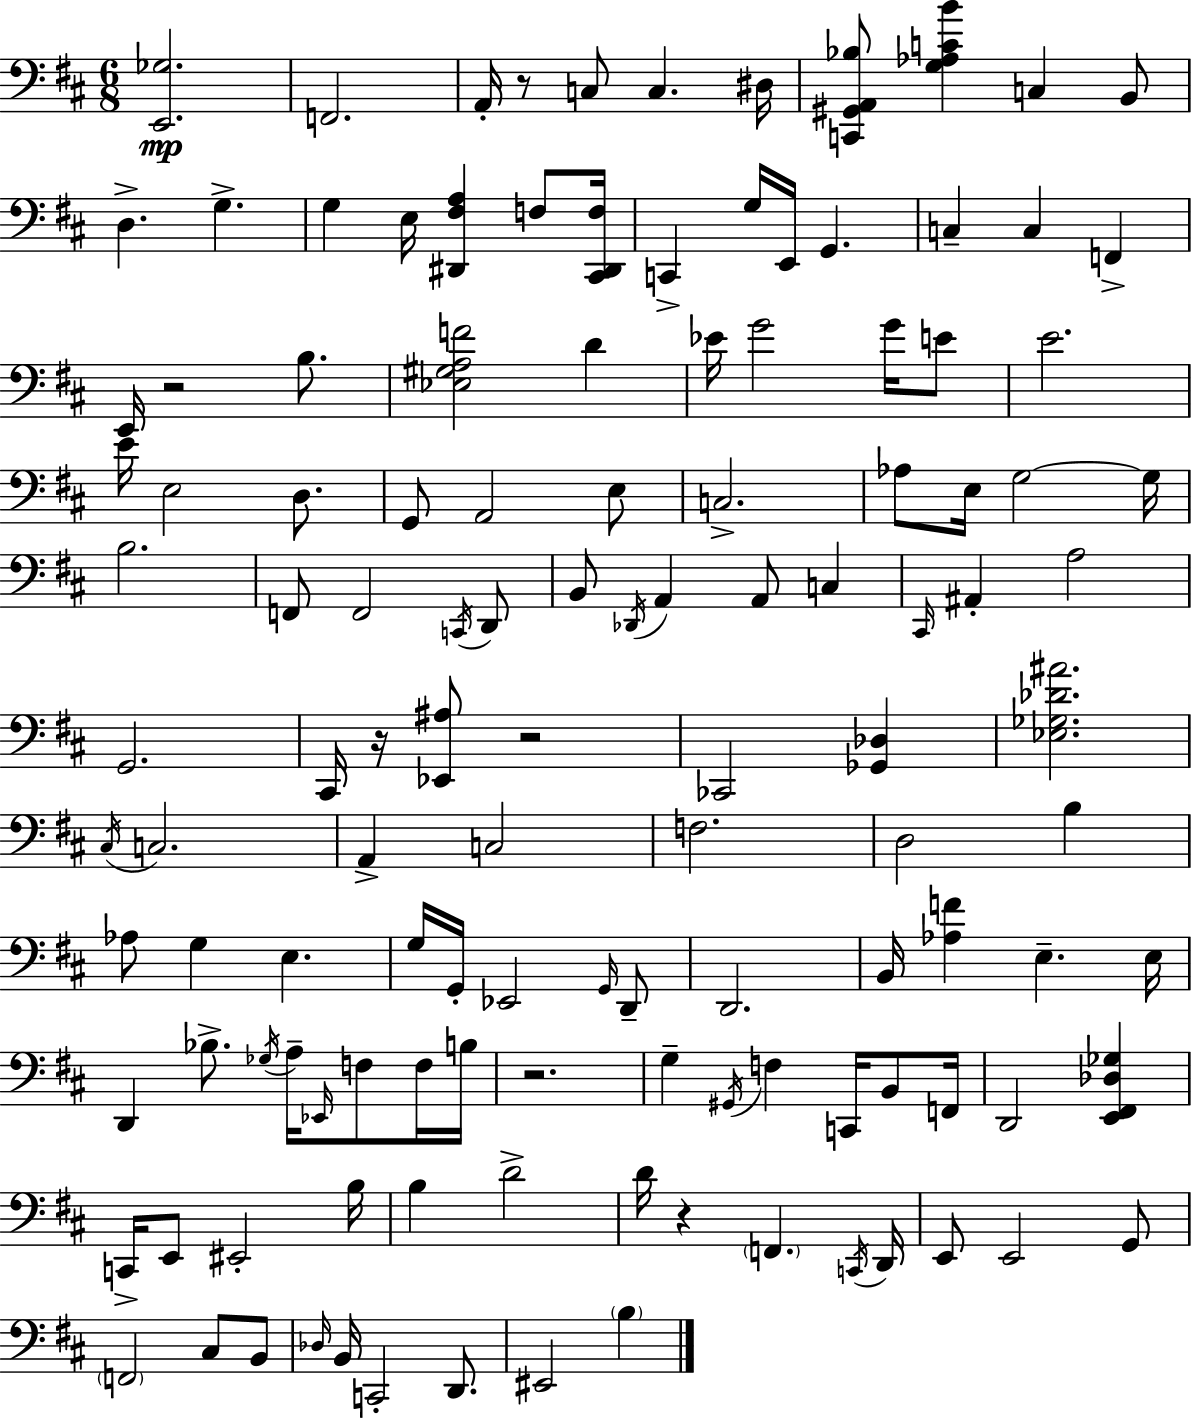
{
  \clef bass
  \numericTimeSignature
  \time 6/8
  \key d \major
  <e, ges>2.\mp | f,2. | a,16-. r8 c8 c4. dis16 | <c, gis, a, bes>8 <g aes c' b'>4 c4 b,8 | \break d4.-> g4.-> | g4 e16 <dis, fis a>4 f8 <cis, dis, f>16 | c,4-> g16 e,16 g,4. | c4-- c4 f,4-> | \break e,16 r2 b8. | <ees gis a f'>2 d'4 | ees'16 g'2 g'16 e'8 | e'2. | \break e'16 e2 d8. | g,8 a,2 e8 | c2.-> | aes8 e16 g2~ g16 | \break b2. | f,8 f,2 \acciaccatura { c,16 } d,8 | b,8 \acciaccatura { des,16 } a,4 a,8 c4 | \grace { cis,16 } ais,4-. a2 | \break g,2. | cis,16 r16 <ees, ais>8 r2 | ces,2 <ges, des>4 | <ees ges des' ais'>2. | \break \acciaccatura { cis16 } c2. | a,4-> c2 | f2. | d2 b4 | \break aes8 g4 e4. | g16 g,16-. ees,2 \grace { g,16 } d,8-- | d,2. | b,16 <aes f'>4 e4.-- e16 | \break d,4 bes8.-> \acciaccatura { ges16 } a16-- \grace { ees,16 } f8 f16 b16 | r2. | g4-- \acciaccatura { gis,16 } f4 c,16 b,8 f,16 | d,2 <e, fis, des ges>4 | \break c,16-> e,8 eis,2-. b16 | b4 d'2-> | d'16 r4 \parenthesize f,4. \acciaccatura { c,16 } d,16 | e,8 e,2 g,8 | \break \parenthesize f,2 cis8 b,8 | \grace { des16 } b,16 c,2-. d,8. | eis,2 \parenthesize b4 | \bar "|."
}